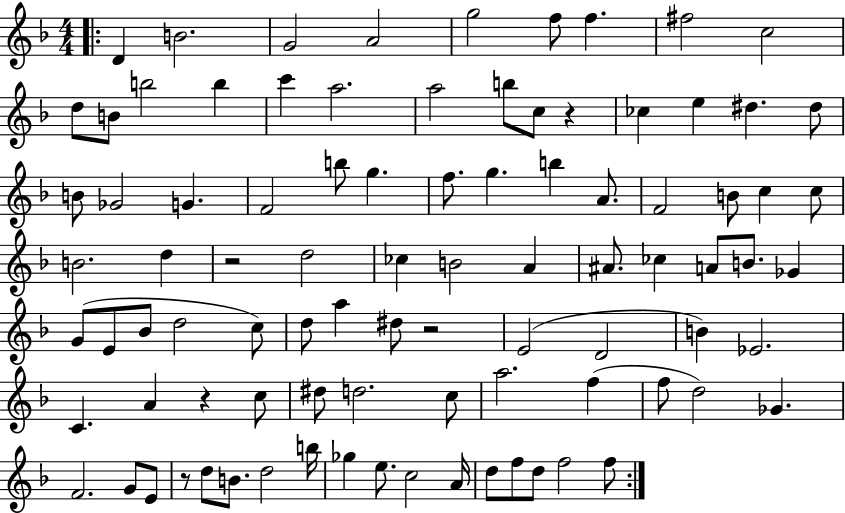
X:1
T:
M:4/4
L:1/8
K:F
|: D2 =B6 | G4 A4 | g4 f f3 | ^f4 c4 |
d =B =b4 =b2 | c'2 a6 | a4 =b c z2 | _c2 e2 ^d3 ^d |
=B _G4 =G3 | F4 =b g3 | f3/2 g3 =b2 A3/2 | F4 =B c2 c |
=B6 d2 | z4 d4 | _c2 =B4 A2 | ^A3/2 _c2 =A =B3/2 _G2 |
(G E B d4 c) | d a2 ^d z4 | (E4 D4 | =B2) _E6 |
C3 A2 z2 c | ^d =d6 c | a6 (f2 | f d4) _G3 |
F6 G E | z d =B3/2 d4 =b/2 | _g2 e3/2 c4 A/2 | d f d f4 f :|